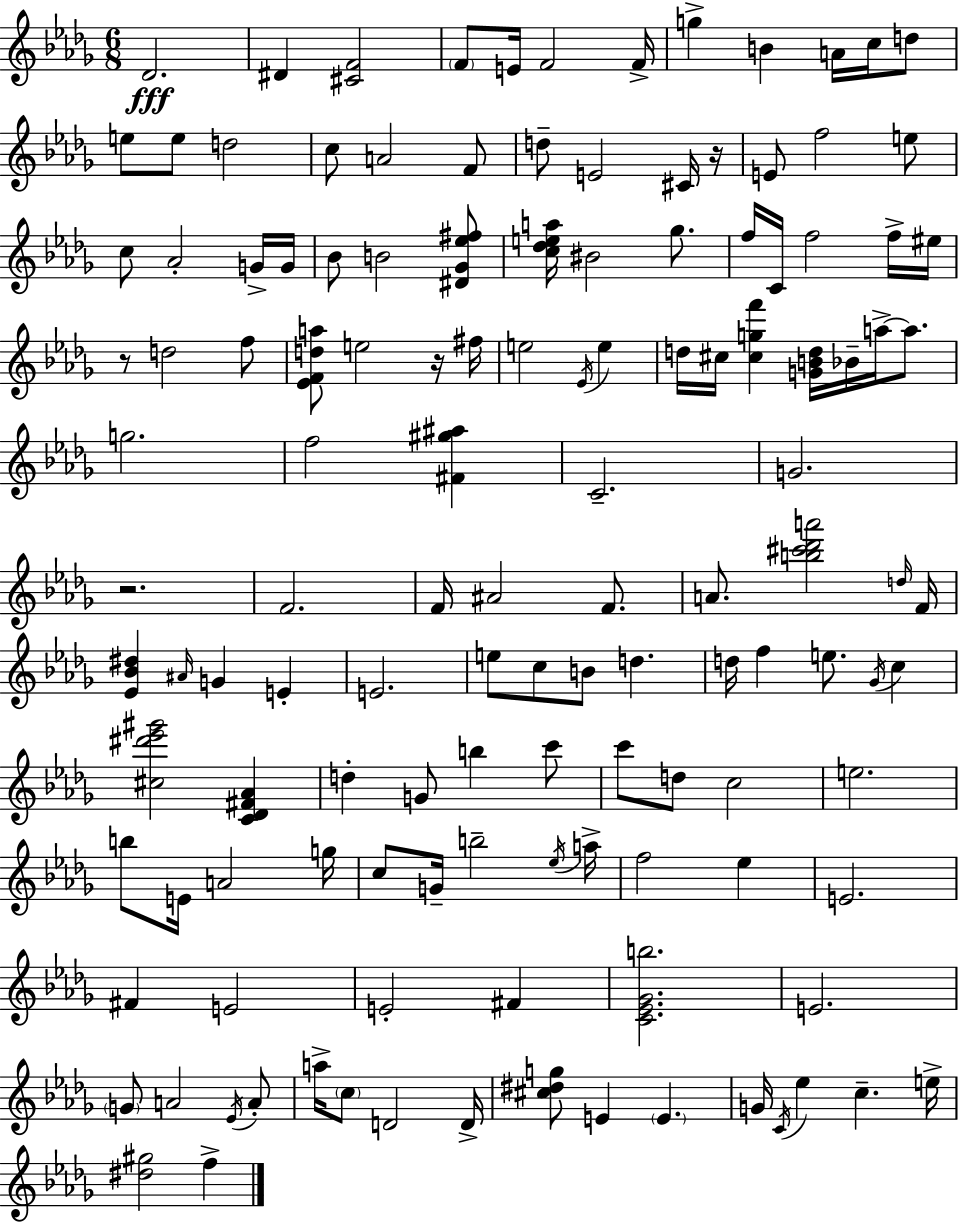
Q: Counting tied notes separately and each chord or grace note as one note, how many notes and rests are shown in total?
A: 131